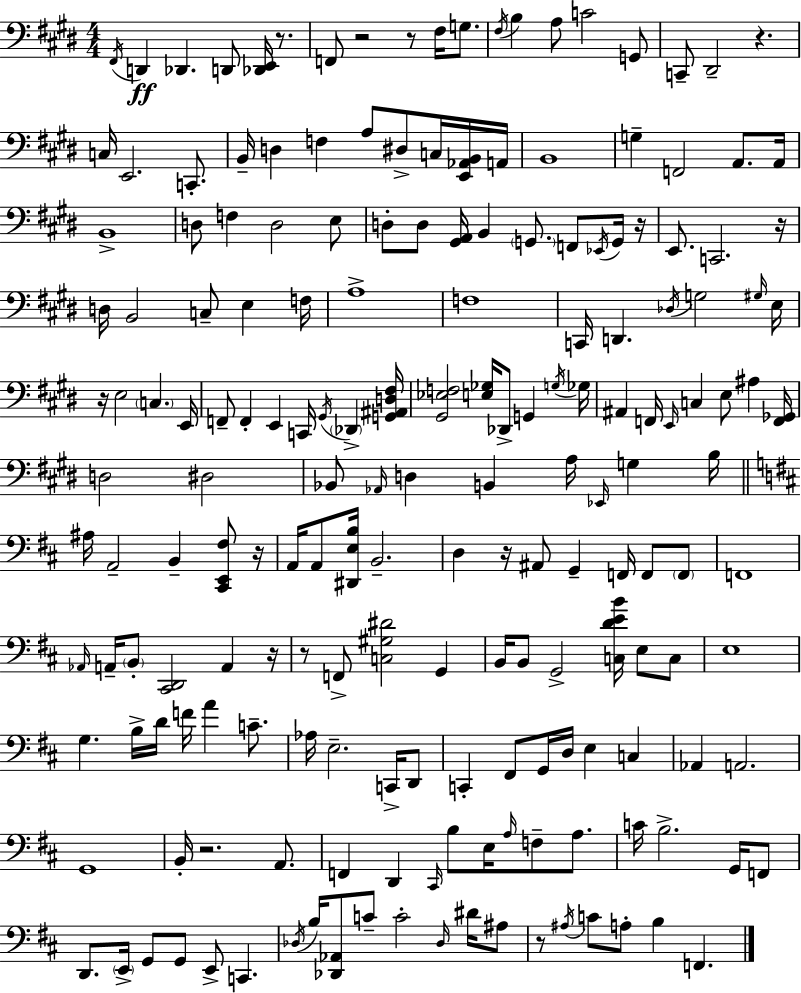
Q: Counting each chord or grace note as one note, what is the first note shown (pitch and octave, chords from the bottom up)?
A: F#2